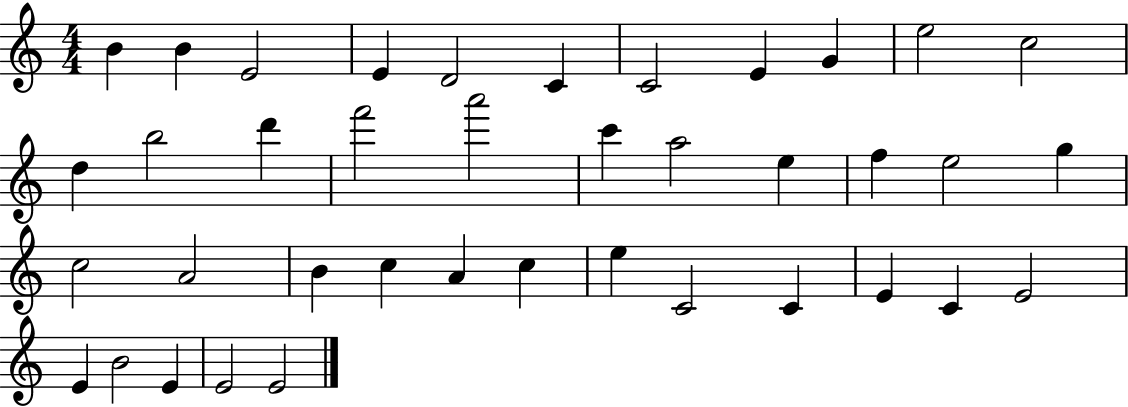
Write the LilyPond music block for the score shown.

{
  \clef treble
  \numericTimeSignature
  \time 4/4
  \key c \major
  b'4 b'4 e'2 | e'4 d'2 c'4 | c'2 e'4 g'4 | e''2 c''2 | \break d''4 b''2 d'''4 | f'''2 a'''2 | c'''4 a''2 e''4 | f''4 e''2 g''4 | \break c''2 a'2 | b'4 c''4 a'4 c''4 | e''4 c'2 c'4 | e'4 c'4 e'2 | \break e'4 b'2 e'4 | e'2 e'2 | \bar "|."
}